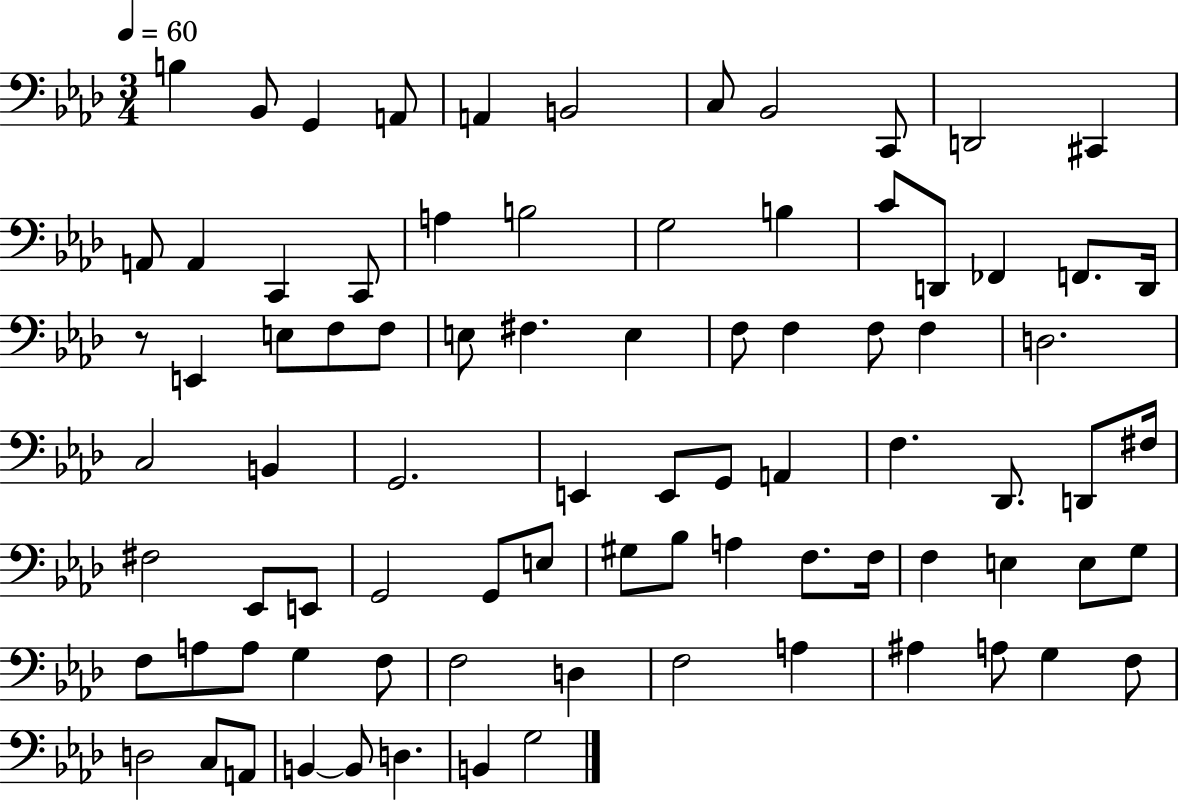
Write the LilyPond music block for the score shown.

{
  \clef bass
  \numericTimeSignature
  \time 3/4
  \key aes \major
  \tempo 4 = 60
  b4 bes,8 g,4 a,8 | a,4 b,2 | c8 bes,2 c,8 | d,2 cis,4 | \break a,8 a,4 c,4 c,8 | a4 b2 | g2 b4 | c'8 d,8 fes,4 f,8. d,16 | \break r8 e,4 e8 f8 f8 | e8 fis4. e4 | f8 f4 f8 f4 | d2. | \break c2 b,4 | g,2. | e,4 e,8 g,8 a,4 | f4. des,8. d,8 fis16 | \break fis2 ees,8 e,8 | g,2 g,8 e8 | gis8 bes8 a4 f8. f16 | f4 e4 e8 g8 | \break f8 a8 a8 g4 f8 | f2 d4 | f2 a4 | ais4 a8 g4 f8 | \break d2 c8 a,8 | b,4~ b,8 d4. | b,4 g2 | \bar "|."
}